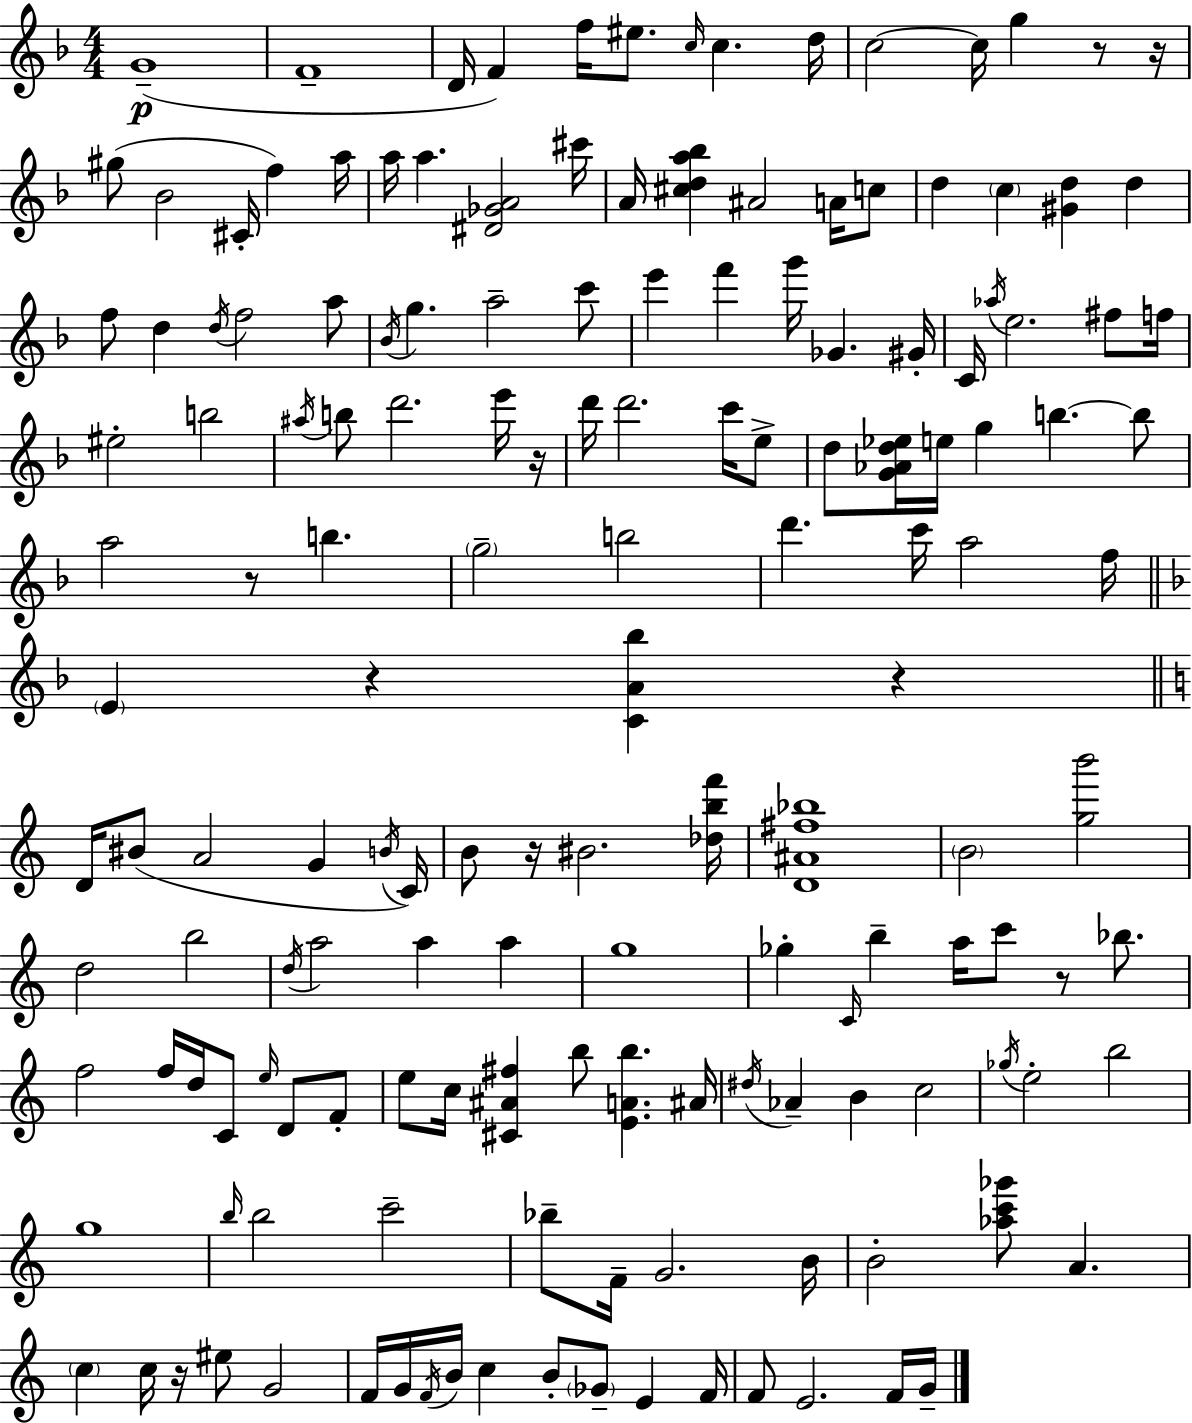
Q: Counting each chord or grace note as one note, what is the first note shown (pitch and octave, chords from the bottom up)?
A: G4